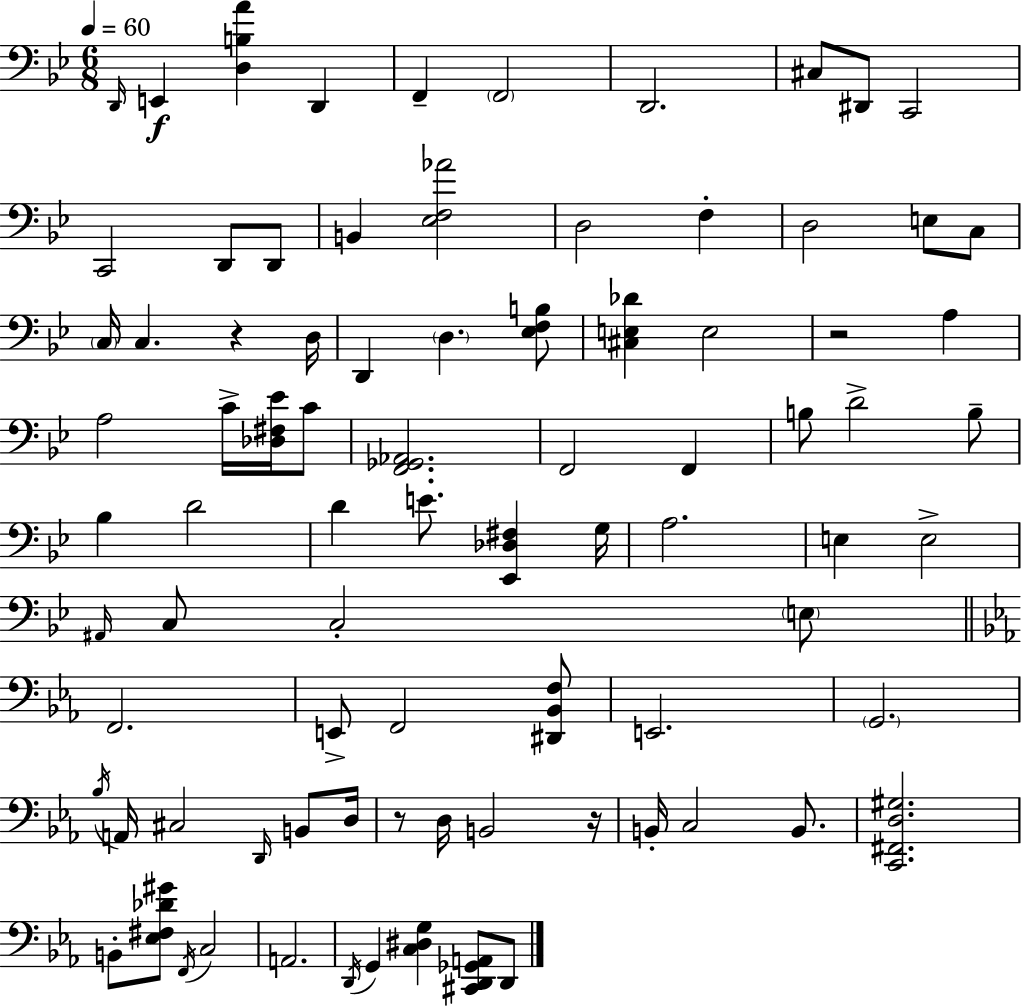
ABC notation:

X:1
T:
M:6/8
L:1/8
Q:1/4=60
K:Bb clef=bass
{D,,/2} !f!=E,,2 [D,=B,A]2 D,,2 | !tenuto!F,,2 F,,4 | D,,6 | ^C, ^D,, =C,,4 |
C,,4 D,, D,, | =B,,2 [E,F,_A]4 | D,4 .F,2 | D,4 =E, C, |
C,/2 C,3 z2 D,/2 | D,,2 D,3 [E,F,=B,] | [^C,=E,_D]2 =E,4 | z4 A,2 |
A,4 !accent!C/2 [_D,^F,E]/2 C | [F,,_G,,_A,,]6 | F,,4 F,,2 | =B, !accent!D4 !tenuto!=B, |
B,2 D4 | D2 =E3/2 [_E,,_D,^F,]2 G,/2 | A,6 | =E,2 !accent!=E,4 |
{^A,,/2} C, .C,4 =E, ||
K:Eb clef=bass
F,,6 | !accent!=E,, F,,4 [^D,,B,,F,] | =E,,6 | G,,6 |
{/B,/2} =A,,/2 ^C,4 {D,,/2} =B,, D,/2 | z D,/2 =B,,4 z/2 | .=B,,/2 C,4 =B,,3/2 | [C,,^F,,D,^G,]6 |
.=B,, [E,^F,_D^G] {/=F,,/2} C,4 | =A,,6 | {/D,,/2} G,,2 [C,^D,G,]2 [^C,,=D,,_G,,=A,,] =D,, |]